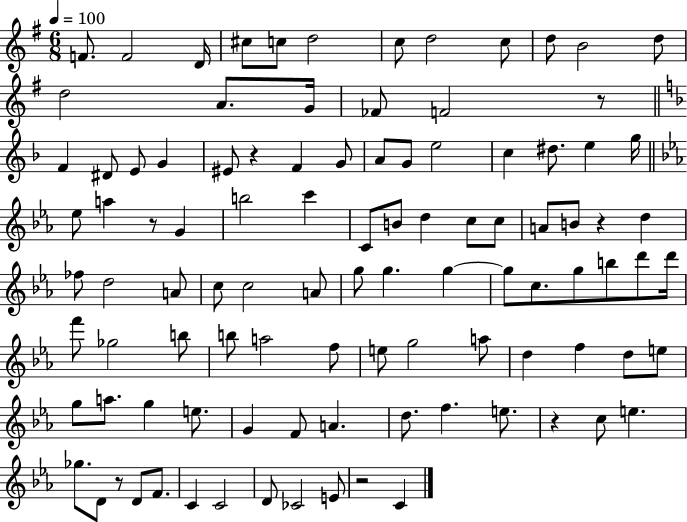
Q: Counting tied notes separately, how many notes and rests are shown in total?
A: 101